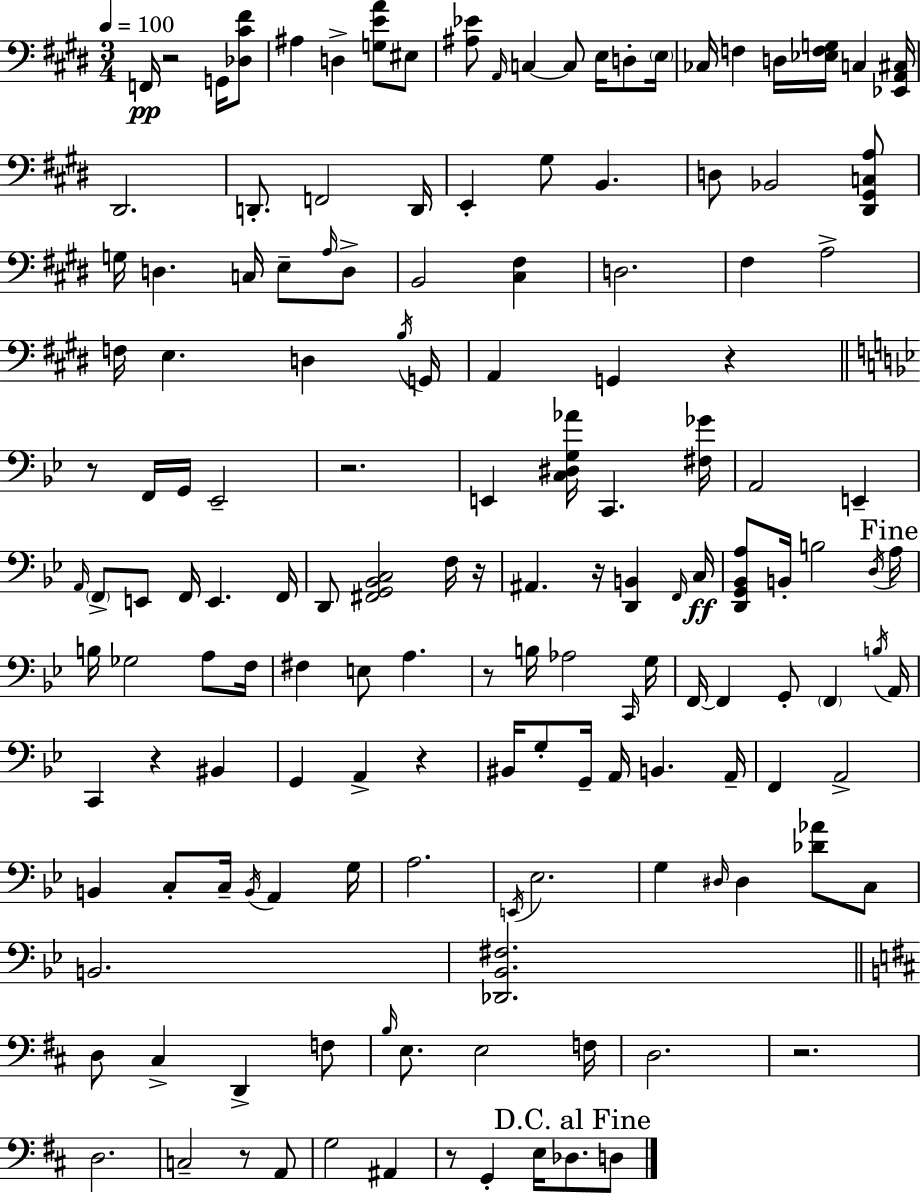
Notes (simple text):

F2/s R/h G2/s [Db3,C#4,F#4]/e A#3/q D3/q [G3,E4,A4]/e E#3/e [A#3,Eb4]/e {A2/s} C3/q C3/e E3/s D3/e E3/s Cb3/s F3/q D3/s [Eb3,F3,G3]/s C3/q [Eb2,A2,C#3]/s D#2/h. D2/e. F2/h D2/s E2/q G#3/e B2/q. D3/e Bb2/h [D#2,G#2,C3,A3]/e G3/s D3/q. C3/s E3/e {A3/s} D3/e B2/h [C#3,F#3]/q D3/h. F#3/q A3/h F3/s E3/q. D3/q {B3/s} G2/s A2/q G2/q R/q R/e F2/s G2/s Eb2/h R/h. E2/q [C3,D#3,G3,Ab4]/s C2/q. [F#3,Gb4]/s A2/h E2/q {A2/s} F2/e E2/e F2/s E2/q. F2/s D2/e [F#2,G2,Bb2,C3]/h F3/s R/s A#2/q. R/s [D2,B2]/q {F2/s} C3/s [D2,G2,Bb2,A3]/e B2/s B3/h {D3/s} A3/s B3/s Gb3/h A3/e F3/s F#3/q E3/e A3/q. R/e B3/s Ab3/h {C2/s} G3/s F2/s F2/q G2/e F2/q {B3/s} A2/s C2/q R/q B#2/q G2/q A2/q R/q B#2/s G3/e G2/s A2/s B2/q. A2/s F2/q A2/h B2/q C3/e C3/s {B2/s} A2/q G3/s A3/h. {E2/s} Eb3/h. G3/q {D#3/s} D#3/q [Db4,Ab4]/e C3/e B2/h. [Db2,Bb2,F#3]/h. D3/e C#3/q D2/q F3/e {B3/s} E3/e. E3/h F3/s D3/h. R/h. D3/h. C3/h R/e A2/e G3/h A#2/q R/e G2/q E3/s Db3/e. D3/e